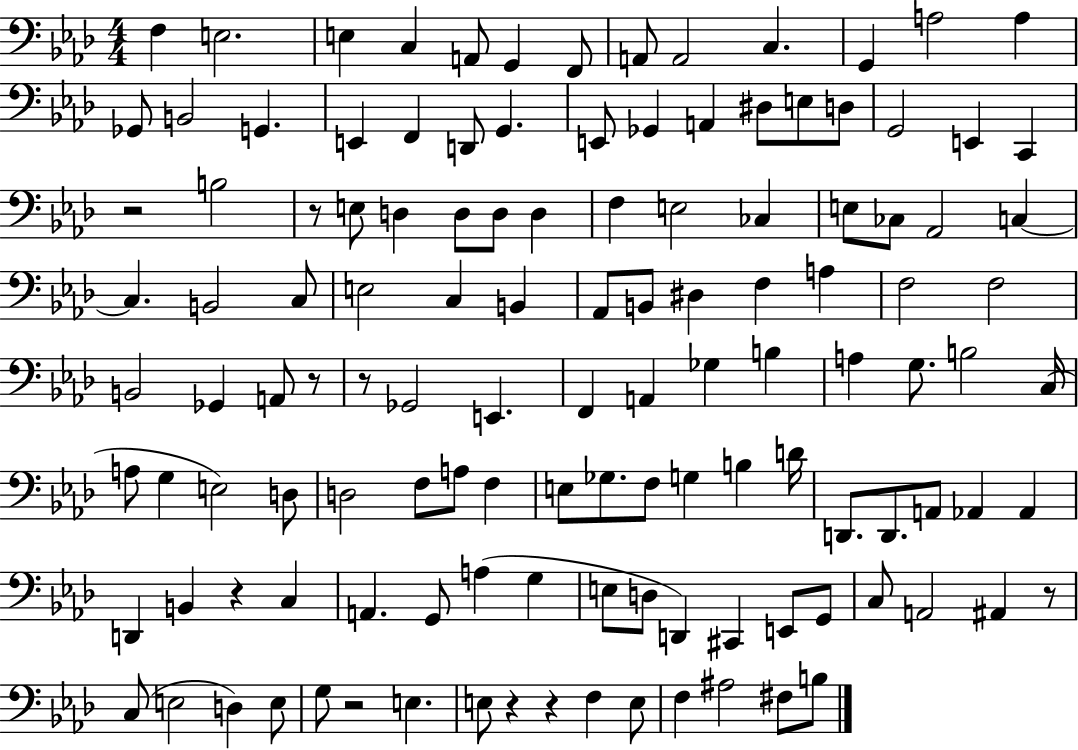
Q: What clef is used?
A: bass